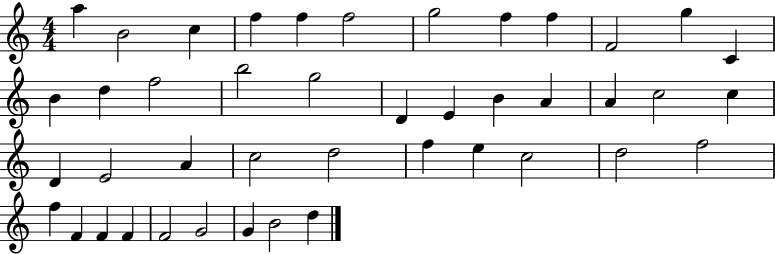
A5/q B4/h C5/q F5/q F5/q F5/h G5/h F5/q F5/q F4/h G5/q C4/q B4/q D5/q F5/h B5/h G5/h D4/q E4/q B4/q A4/q A4/q C5/h C5/q D4/q E4/h A4/q C5/h D5/h F5/q E5/q C5/h D5/h F5/h F5/q F4/q F4/q F4/q F4/h G4/h G4/q B4/h D5/q